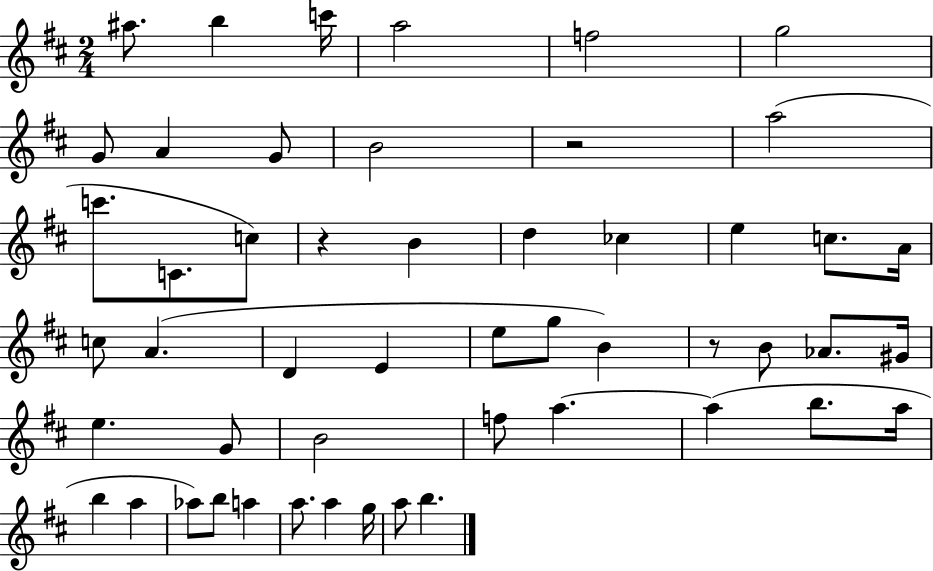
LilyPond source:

{
  \clef treble
  \numericTimeSignature
  \time 2/4
  \key d \major
  ais''8. b''4 c'''16 | a''2 | f''2 | g''2 | \break g'8 a'4 g'8 | b'2 | r2 | a''2( | \break c'''8. c'8. c''8) | r4 b'4 | d''4 ces''4 | e''4 c''8. a'16 | \break c''8 a'4.( | d'4 e'4 | e''8 g''8 b'4) | r8 b'8 aes'8. gis'16 | \break e''4. g'8 | b'2 | f''8 a''4.~ | a''4( b''8. a''16 | \break b''4 a''4 | aes''8) b''8 a''4 | a''8. a''4 g''16 | a''8 b''4. | \break \bar "|."
}